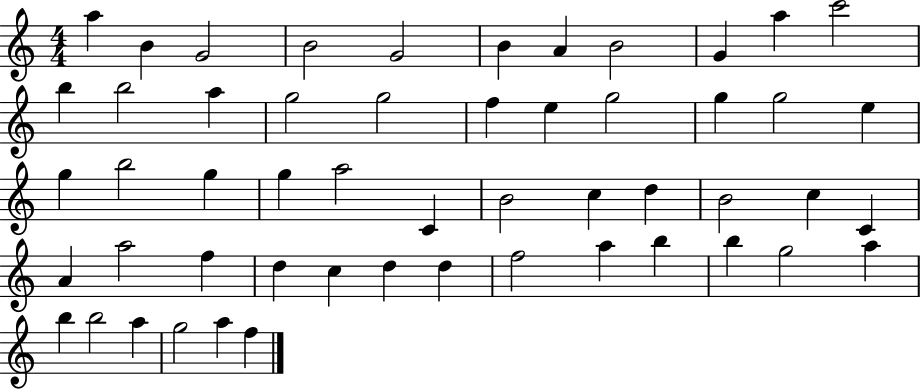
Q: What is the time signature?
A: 4/4